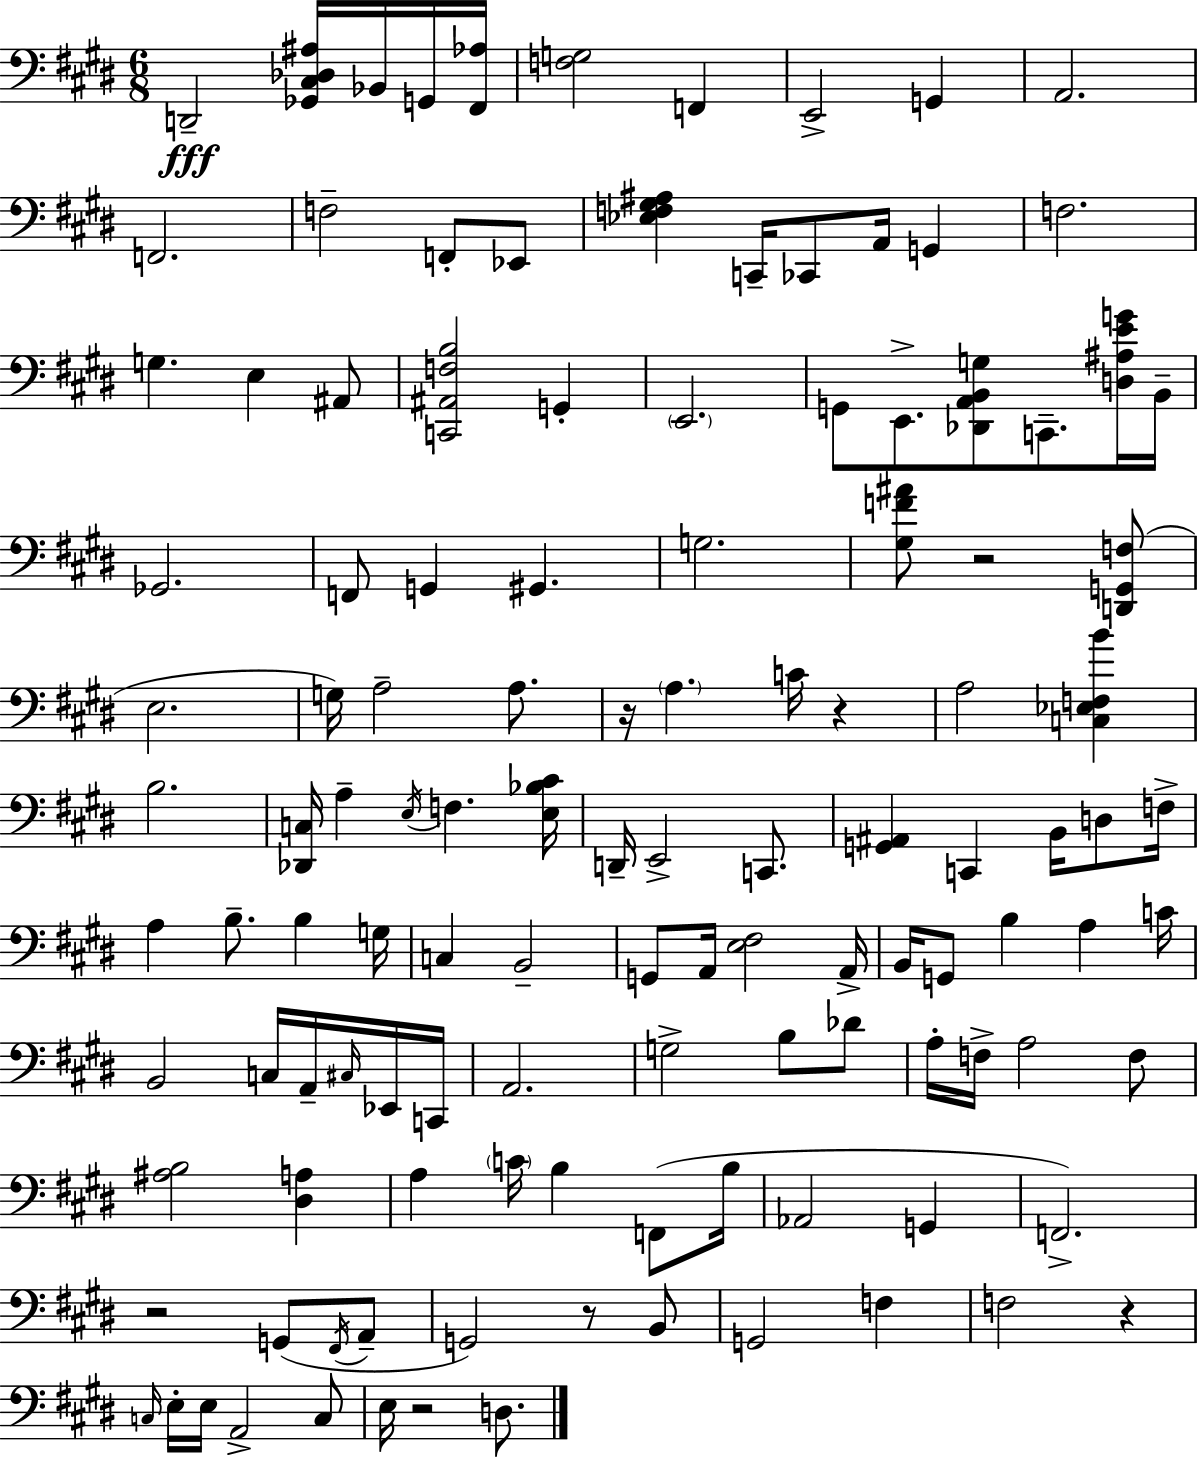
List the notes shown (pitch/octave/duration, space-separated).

D2/h [Gb2,C#3,Db3,A#3]/s Bb2/s G2/s [F#2,Ab3]/s [F3,G3]/h F2/q E2/h G2/q A2/h. F2/h. F3/h F2/e Eb2/e [Eb3,F3,G#3,A#3]/q C2/s Cb2/e A2/s G2/q F3/h. G3/q. E3/q A#2/e [C2,A#2,F3,B3]/h G2/q E2/h. G2/e E2/e. [Db2,A2,B2,G3]/e C2/e. [D3,A#3,E4,G4]/s B2/s Gb2/h. F2/e G2/q G#2/q. G3/h. [G#3,F4,A#4]/e R/h [D2,G2,F3]/e E3/h. G3/s A3/h A3/e. R/s A3/q. C4/s R/q A3/h [C3,Eb3,F3,B4]/q B3/h. [Db2,C3]/s A3/q {E3/s} F3/q. [E3,Bb3,C#4]/s D2/s E2/h C2/e. [G2,A#2]/q C2/q B2/s D3/e F3/s A3/q B3/e. B3/q G3/s C3/q B2/h G2/e A2/s [E3,F#3]/h A2/s B2/s G2/e B3/q A3/q C4/s B2/h C3/s A2/s {C#3/s} Eb2/s C2/s A2/h. G3/h B3/e Db4/e A3/s F3/s A3/h F3/e [A#3,B3]/h [D#3,A3]/q A3/q C4/s B3/q F2/e B3/s Ab2/h G2/q F2/h. R/h G2/e {F#2/s} A2/e G2/h R/e B2/e G2/h F3/q F3/h R/q {C3/s} E3/s E3/s A2/h C3/e E3/s R/h D3/e.